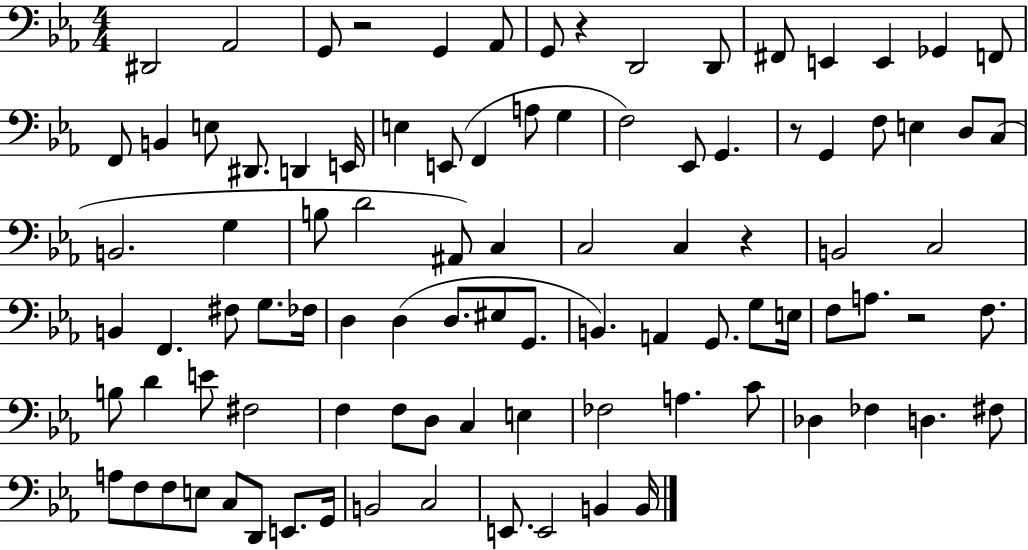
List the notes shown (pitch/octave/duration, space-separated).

D#2/h Ab2/h G2/e R/h G2/q Ab2/e G2/e R/q D2/h D2/e F#2/e E2/q E2/q Gb2/q F2/e F2/e B2/q E3/e D#2/e. D2/q E2/s E3/q E2/e F2/q A3/e G3/q F3/h Eb2/e G2/q. R/e G2/q F3/e E3/q D3/e C3/e B2/h. G3/q B3/e D4/h A#2/e C3/q C3/h C3/q R/q B2/h C3/h B2/q F2/q. F#3/e G3/e. Fb3/s D3/q D3/q D3/e. E#3/e G2/e. B2/q. A2/q G2/e. G3/e E3/s F3/e A3/e. R/h F3/e. B3/e D4/q E4/e F#3/h F3/q F3/e D3/e C3/q E3/q Fb3/h A3/q. C4/e Db3/q Fb3/q D3/q. F#3/e A3/e F3/e F3/e E3/e C3/e D2/e E2/e. G2/s B2/h C3/h E2/e. E2/h B2/q B2/s